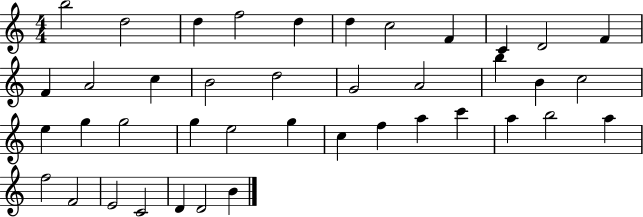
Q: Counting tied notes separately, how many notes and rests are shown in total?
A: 41